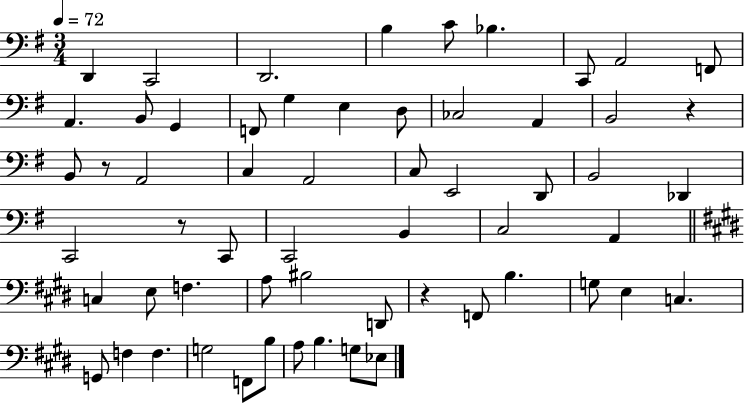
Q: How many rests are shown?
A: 4